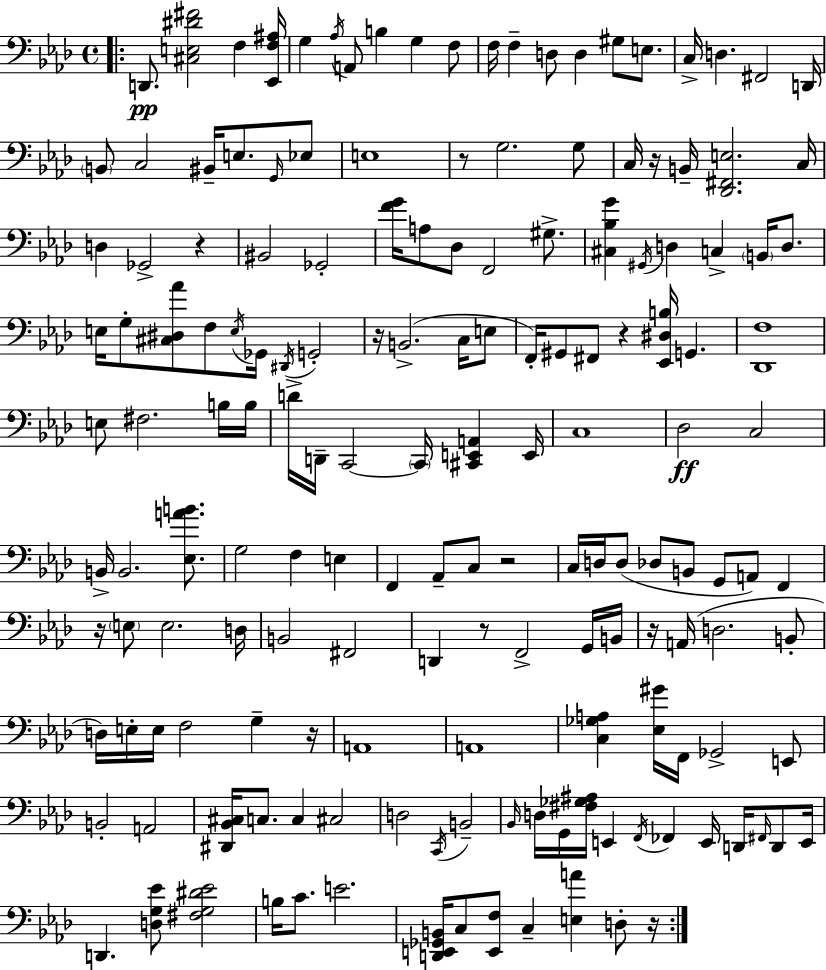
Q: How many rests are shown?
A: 11